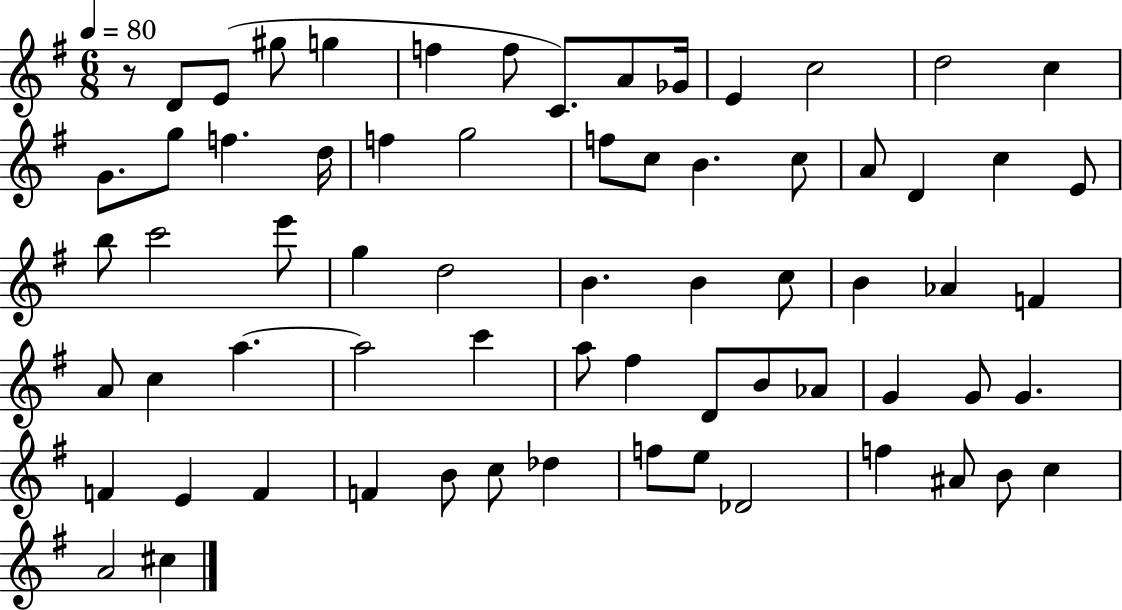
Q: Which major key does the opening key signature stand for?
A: G major